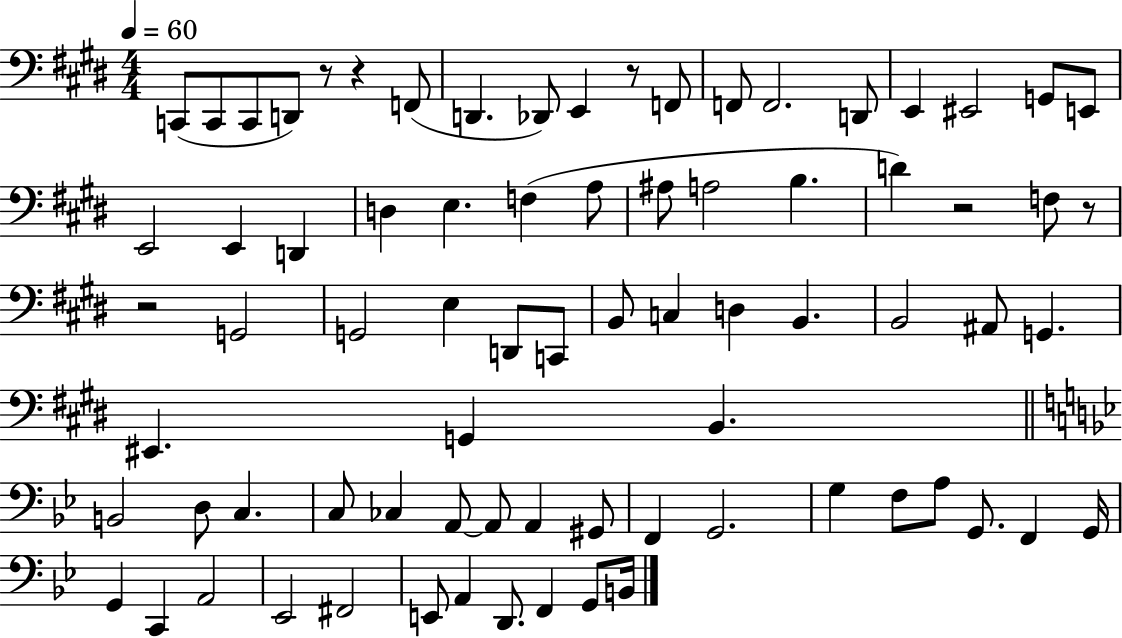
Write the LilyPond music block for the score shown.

{
  \clef bass
  \numericTimeSignature
  \time 4/4
  \key e \major
  \tempo 4 = 60
  c,8( c,8 c,8 d,8) r8 r4 f,8( | d,4. des,8) e,4 r8 f,8 | f,8 f,2. d,8 | e,4 eis,2 g,8 e,8 | \break e,2 e,4 d,4 | d4 e4. f4( a8 | ais8 a2 b4. | d'4) r2 f8 r8 | \break r2 g,2 | g,2 e4 d,8 c,8 | b,8 c4 d4 b,4. | b,2 ais,8 g,4. | \break eis,4. g,4 b,4. | \bar "||" \break \key bes \major b,2 d8 c4. | c8 ces4 a,8~ a,8 a,4 gis,8 | f,4 g,2. | g4 f8 a8 g,8. f,4 g,16 | \break g,4 c,4 a,2 | ees,2 fis,2 | e,8 a,4 d,8. f,4 g,8 b,16 | \bar "|."
}